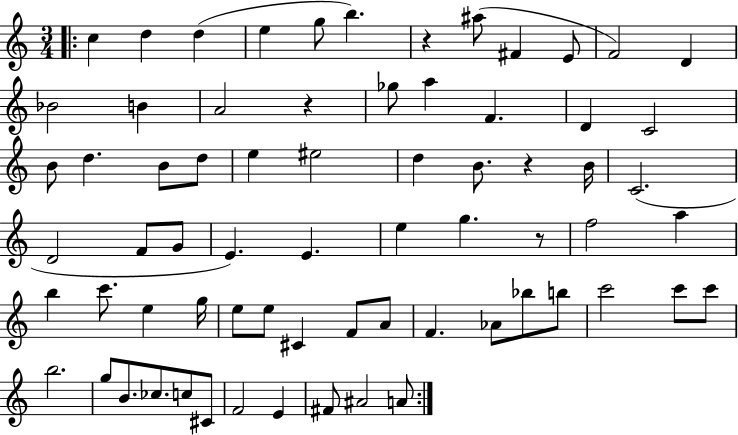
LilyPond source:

{
  \clef treble
  \numericTimeSignature
  \time 3/4
  \key c \major
  \repeat volta 2 { \bar ".|:" c''4 d''4 d''4( | e''4 g''8 b''4.) | r4 ais''8( fis'4 e'8 | f'2) d'4 | \break bes'2 b'4 | a'2 r4 | ges''8 a''4 f'4. | d'4 c'2 | \break b'8 d''4. b'8 d''8 | e''4 eis''2 | d''4 b'8. r4 b'16 | c'2.( | \break d'2 f'8 g'8 | e'4.) e'4. | e''4 g''4. r8 | f''2 a''4 | \break b''4 c'''8. e''4 g''16 | e''8 e''8 cis'4 f'8 a'8 | f'4. aes'8 bes''8 b''8 | c'''2 c'''8 c'''8 | \break b''2. | g''8 b'8. ces''8. c''8 cis'8 | f'2 e'4 | fis'8 ais'2 a'8 | \break }
}